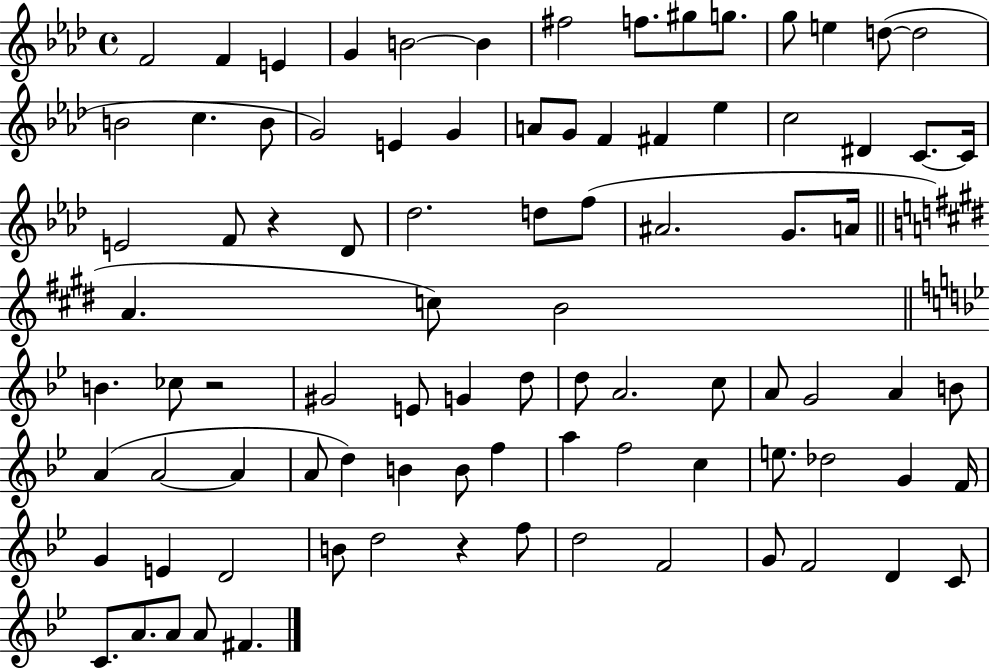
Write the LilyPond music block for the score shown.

{
  \clef treble
  \time 4/4
  \defaultTimeSignature
  \key aes \major
  f'2 f'4 e'4 | g'4 b'2~ b'4 | fis''2 f''8. gis''8 g''8. | g''8 e''4 d''8~( d''2 | \break b'2 c''4. b'8 | g'2) e'4 g'4 | a'8 g'8 f'4 fis'4 ees''4 | c''2 dis'4 c'8.~ c'16 | \break e'2 f'8 r4 des'8 | des''2. d''8 f''8( | ais'2. g'8. a'16 | \bar "||" \break \key e \major a'4. c''8) b'2 | \bar "||" \break \key g \minor b'4. ces''8 r2 | gis'2 e'8 g'4 d''8 | d''8 a'2. c''8 | a'8 g'2 a'4 b'8 | \break a'4( a'2~ a'4 | a'8 d''4) b'4 b'8 f''4 | a''4 f''2 c''4 | e''8. des''2 g'4 f'16 | \break g'4 e'4 d'2 | b'8 d''2 r4 f''8 | d''2 f'2 | g'8 f'2 d'4 c'8 | \break c'8. a'8. a'8 a'8 fis'4. | \bar "|."
}